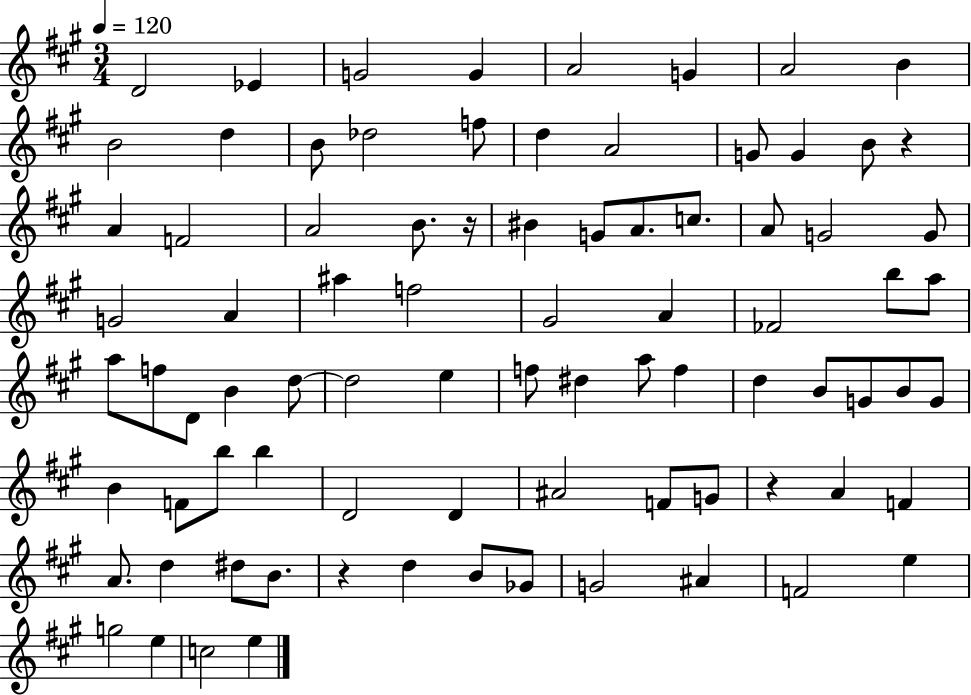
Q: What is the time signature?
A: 3/4